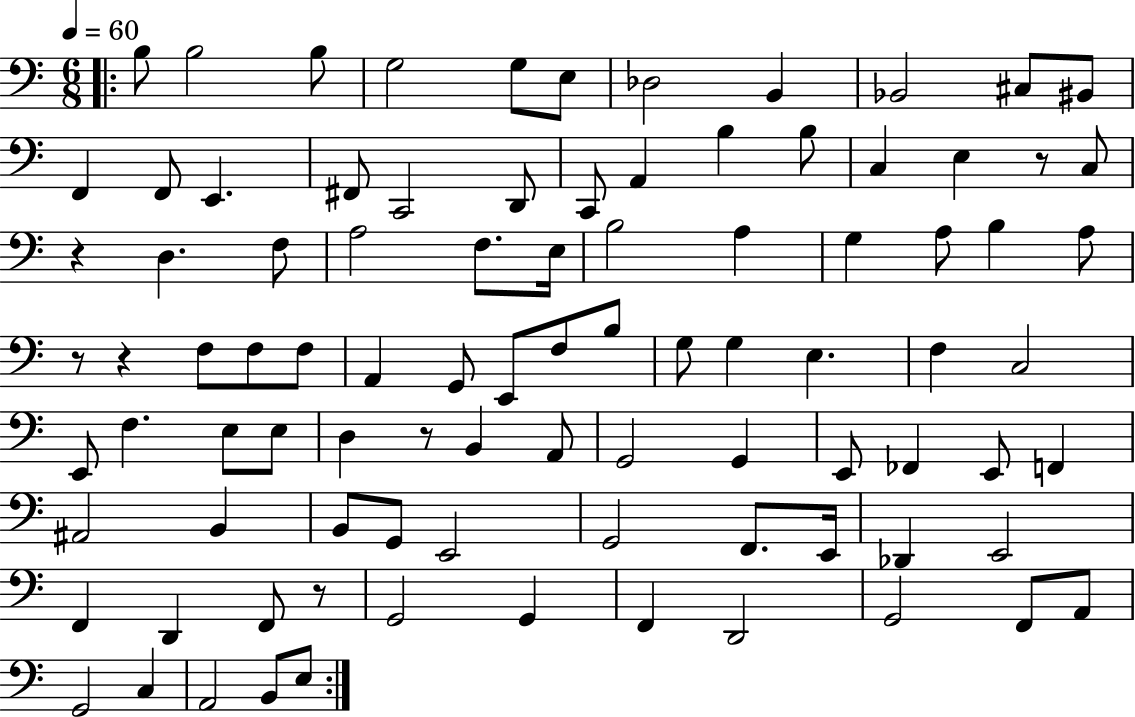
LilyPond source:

{
  \clef bass
  \numericTimeSignature
  \time 6/8
  \key c \major
  \tempo 4 = 60
  \repeat volta 2 { \bar ".|:" b8 b2 b8 | g2 g8 e8 | des2 b,4 | bes,2 cis8 bis,8 | \break f,4 f,8 e,4. | fis,8 c,2 d,8 | c,8 a,4 b4 b8 | c4 e4 r8 c8 | \break r4 d4. f8 | a2 f8. e16 | b2 a4 | g4 a8 b4 a8 | \break r8 r4 f8 f8 f8 | a,4 g,8 e,8 f8 b8 | g8 g4 e4. | f4 c2 | \break e,8 f4. e8 e8 | d4 r8 b,4 a,8 | g,2 g,4 | e,8 fes,4 e,8 f,4 | \break ais,2 b,4 | b,8 g,8 e,2 | g,2 f,8. e,16 | des,4 e,2 | \break f,4 d,4 f,8 r8 | g,2 g,4 | f,4 d,2 | g,2 f,8 a,8 | \break g,2 c4 | a,2 b,8 e8 | }
}